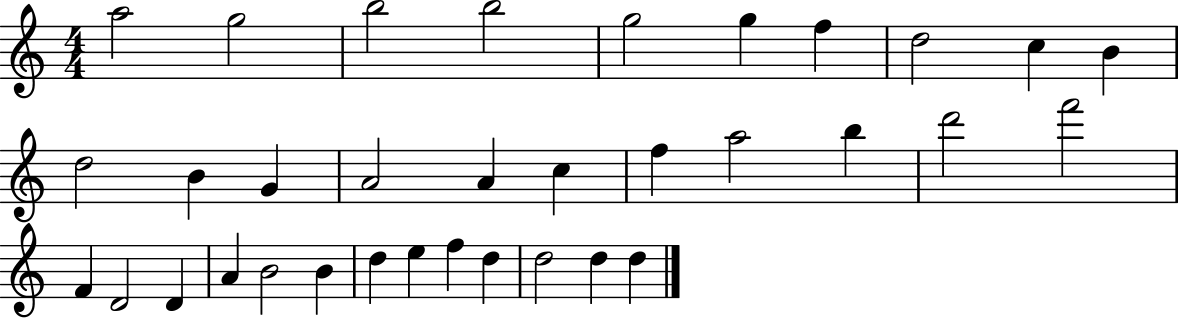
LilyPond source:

{
  \clef treble
  \numericTimeSignature
  \time 4/4
  \key c \major
  a''2 g''2 | b''2 b''2 | g''2 g''4 f''4 | d''2 c''4 b'4 | \break d''2 b'4 g'4 | a'2 a'4 c''4 | f''4 a''2 b''4 | d'''2 f'''2 | \break f'4 d'2 d'4 | a'4 b'2 b'4 | d''4 e''4 f''4 d''4 | d''2 d''4 d''4 | \break \bar "|."
}